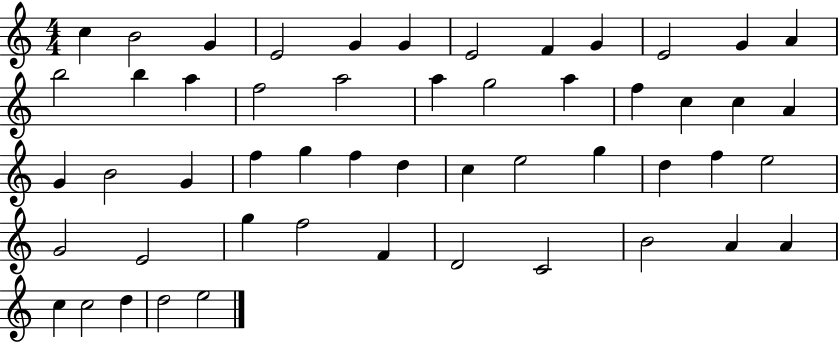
X:1
T:
M:4/4
L:1/8
K:C
c2 B4 G2 | E4 G2 G2 | E4 F2 G2 | E4 G2 A2 |
b4 b2 a2 | f4 a4 | a2 g4 a2 | f2 c2 c2 A2 |
G2 B4 G2 | f2 g2 f2 d2 | c2 e4 g2 | d2 f2 e4 |
G4 E4 | g2 f4 F2 | D4 C4 | B4 A2 A2 |
c2 c4 d2 | d4 e4 |]